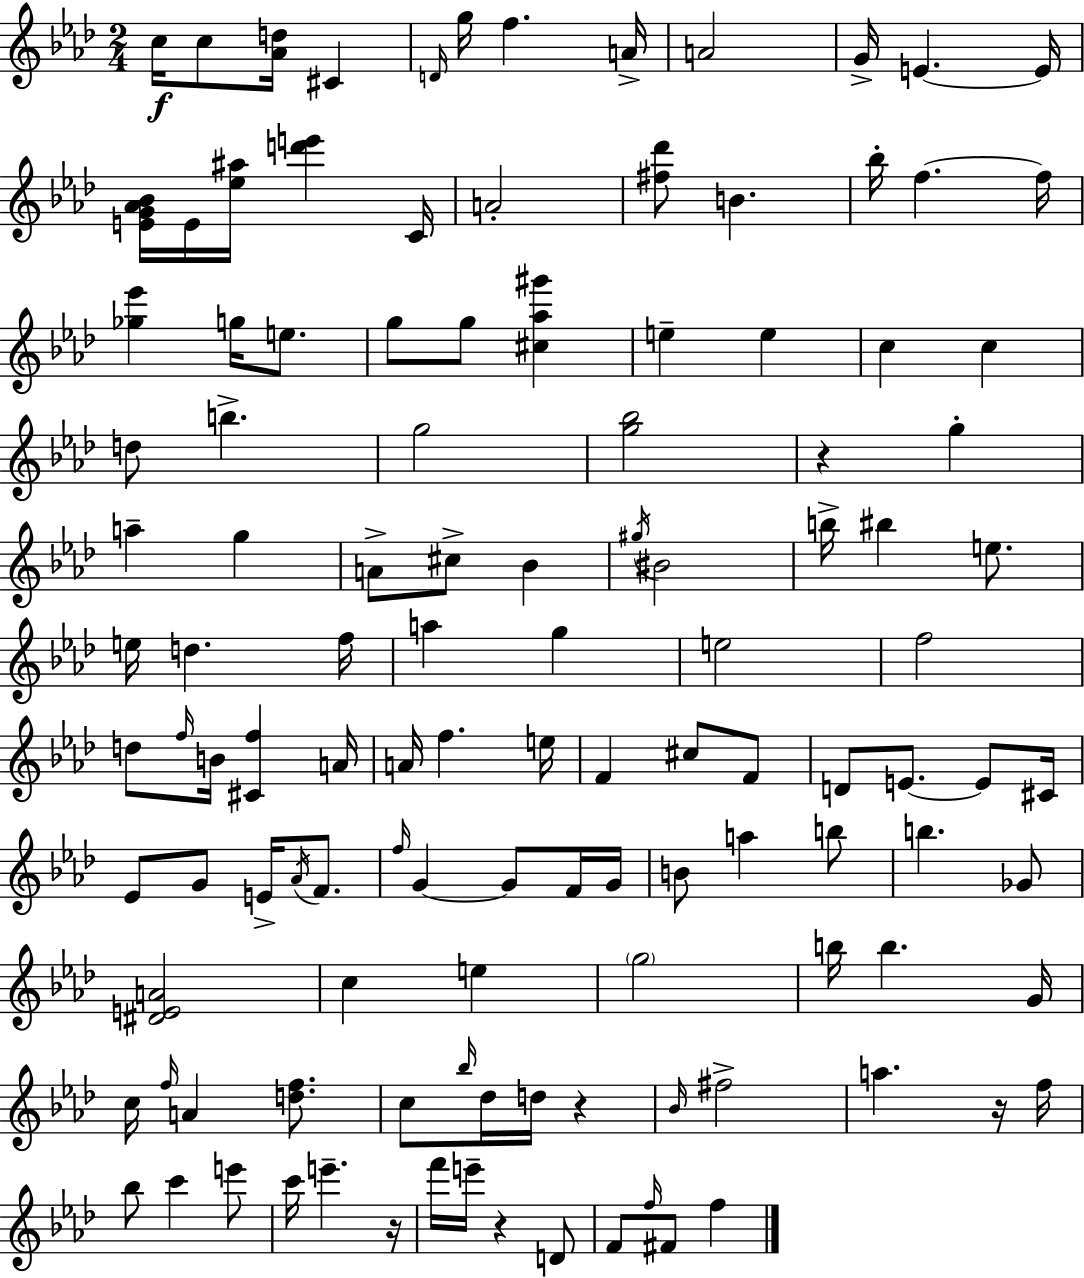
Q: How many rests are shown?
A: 5